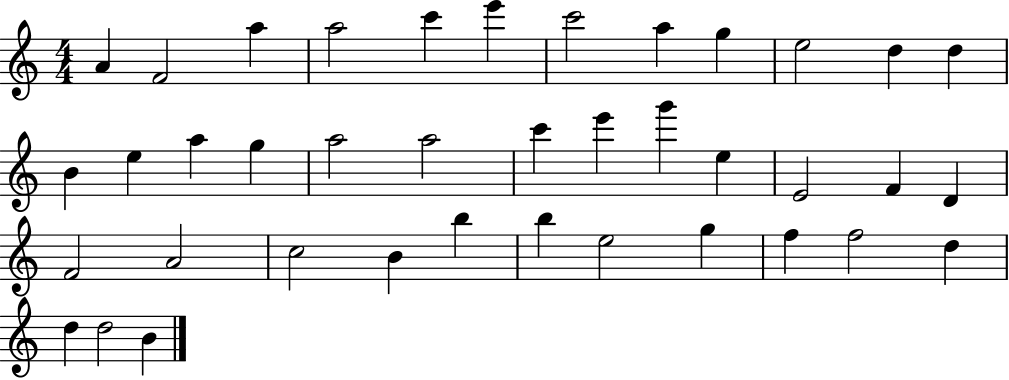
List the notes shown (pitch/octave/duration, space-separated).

A4/q F4/h A5/q A5/h C6/q E6/q C6/h A5/q G5/q E5/h D5/q D5/q B4/q E5/q A5/q G5/q A5/h A5/h C6/q E6/q G6/q E5/q E4/h F4/q D4/q F4/h A4/h C5/h B4/q B5/q B5/q E5/h G5/q F5/q F5/h D5/q D5/q D5/h B4/q